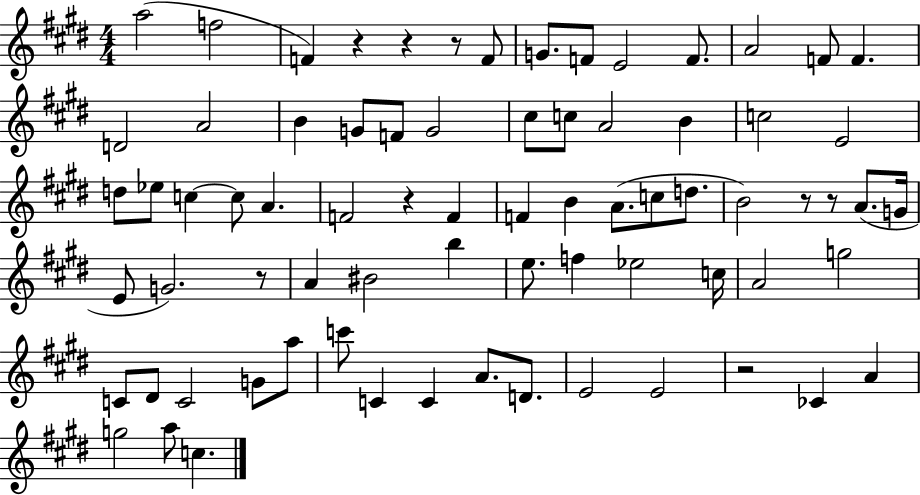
{
  \clef treble
  \numericTimeSignature
  \time 4/4
  \key e \major
  a''2( f''2 | f'4) r4 r4 r8 f'8 | g'8. f'8 e'2 f'8. | a'2 f'8 f'4. | \break d'2 a'2 | b'4 g'8 f'8 g'2 | cis''8 c''8 a'2 b'4 | c''2 e'2 | \break d''8 ees''8 c''4~ c''8 a'4. | f'2 r4 f'4 | f'4 b'4 a'8.( c''8 d''8. | b'2) r8 r8 a'8.( g'16 | \break e'8 g'2.) r8 | a'4 bis'2 b''4 | e''8. f''4 ees''2 c''16 | a'2 g''2 | \break c'8 dis'8 c'2 g'8 a''8 | c'''8 c'4 c'4 a'8. d'8. | e'2 e'2 | r2 ces'4 a'4 | \break g''2 a''8 c''4. | \bar "|."
}